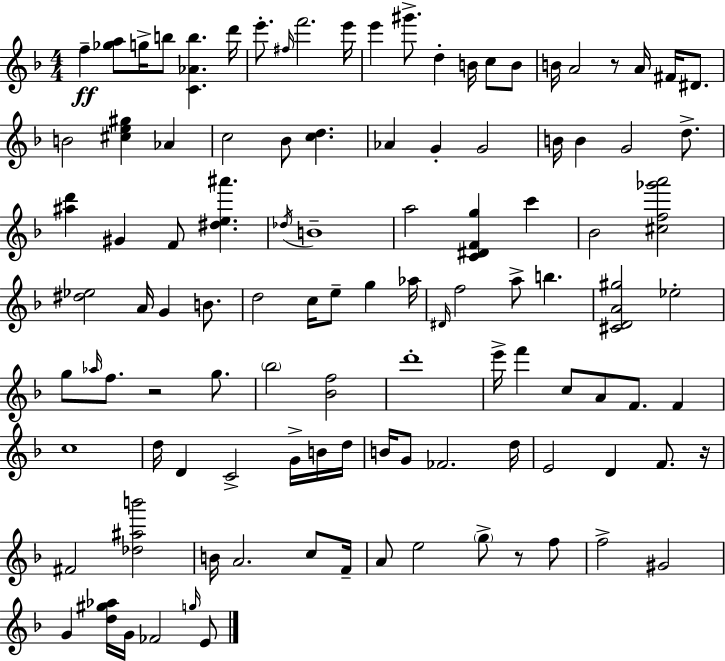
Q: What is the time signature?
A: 4/4